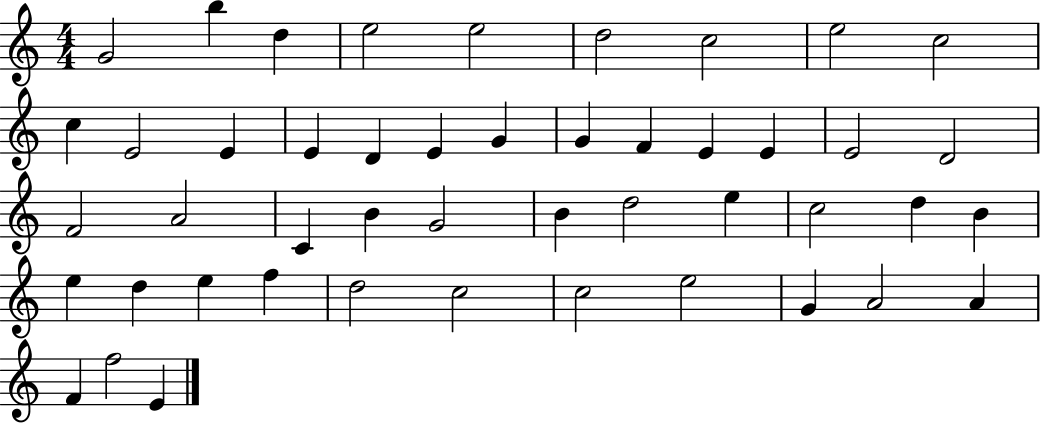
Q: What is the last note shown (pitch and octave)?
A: E4